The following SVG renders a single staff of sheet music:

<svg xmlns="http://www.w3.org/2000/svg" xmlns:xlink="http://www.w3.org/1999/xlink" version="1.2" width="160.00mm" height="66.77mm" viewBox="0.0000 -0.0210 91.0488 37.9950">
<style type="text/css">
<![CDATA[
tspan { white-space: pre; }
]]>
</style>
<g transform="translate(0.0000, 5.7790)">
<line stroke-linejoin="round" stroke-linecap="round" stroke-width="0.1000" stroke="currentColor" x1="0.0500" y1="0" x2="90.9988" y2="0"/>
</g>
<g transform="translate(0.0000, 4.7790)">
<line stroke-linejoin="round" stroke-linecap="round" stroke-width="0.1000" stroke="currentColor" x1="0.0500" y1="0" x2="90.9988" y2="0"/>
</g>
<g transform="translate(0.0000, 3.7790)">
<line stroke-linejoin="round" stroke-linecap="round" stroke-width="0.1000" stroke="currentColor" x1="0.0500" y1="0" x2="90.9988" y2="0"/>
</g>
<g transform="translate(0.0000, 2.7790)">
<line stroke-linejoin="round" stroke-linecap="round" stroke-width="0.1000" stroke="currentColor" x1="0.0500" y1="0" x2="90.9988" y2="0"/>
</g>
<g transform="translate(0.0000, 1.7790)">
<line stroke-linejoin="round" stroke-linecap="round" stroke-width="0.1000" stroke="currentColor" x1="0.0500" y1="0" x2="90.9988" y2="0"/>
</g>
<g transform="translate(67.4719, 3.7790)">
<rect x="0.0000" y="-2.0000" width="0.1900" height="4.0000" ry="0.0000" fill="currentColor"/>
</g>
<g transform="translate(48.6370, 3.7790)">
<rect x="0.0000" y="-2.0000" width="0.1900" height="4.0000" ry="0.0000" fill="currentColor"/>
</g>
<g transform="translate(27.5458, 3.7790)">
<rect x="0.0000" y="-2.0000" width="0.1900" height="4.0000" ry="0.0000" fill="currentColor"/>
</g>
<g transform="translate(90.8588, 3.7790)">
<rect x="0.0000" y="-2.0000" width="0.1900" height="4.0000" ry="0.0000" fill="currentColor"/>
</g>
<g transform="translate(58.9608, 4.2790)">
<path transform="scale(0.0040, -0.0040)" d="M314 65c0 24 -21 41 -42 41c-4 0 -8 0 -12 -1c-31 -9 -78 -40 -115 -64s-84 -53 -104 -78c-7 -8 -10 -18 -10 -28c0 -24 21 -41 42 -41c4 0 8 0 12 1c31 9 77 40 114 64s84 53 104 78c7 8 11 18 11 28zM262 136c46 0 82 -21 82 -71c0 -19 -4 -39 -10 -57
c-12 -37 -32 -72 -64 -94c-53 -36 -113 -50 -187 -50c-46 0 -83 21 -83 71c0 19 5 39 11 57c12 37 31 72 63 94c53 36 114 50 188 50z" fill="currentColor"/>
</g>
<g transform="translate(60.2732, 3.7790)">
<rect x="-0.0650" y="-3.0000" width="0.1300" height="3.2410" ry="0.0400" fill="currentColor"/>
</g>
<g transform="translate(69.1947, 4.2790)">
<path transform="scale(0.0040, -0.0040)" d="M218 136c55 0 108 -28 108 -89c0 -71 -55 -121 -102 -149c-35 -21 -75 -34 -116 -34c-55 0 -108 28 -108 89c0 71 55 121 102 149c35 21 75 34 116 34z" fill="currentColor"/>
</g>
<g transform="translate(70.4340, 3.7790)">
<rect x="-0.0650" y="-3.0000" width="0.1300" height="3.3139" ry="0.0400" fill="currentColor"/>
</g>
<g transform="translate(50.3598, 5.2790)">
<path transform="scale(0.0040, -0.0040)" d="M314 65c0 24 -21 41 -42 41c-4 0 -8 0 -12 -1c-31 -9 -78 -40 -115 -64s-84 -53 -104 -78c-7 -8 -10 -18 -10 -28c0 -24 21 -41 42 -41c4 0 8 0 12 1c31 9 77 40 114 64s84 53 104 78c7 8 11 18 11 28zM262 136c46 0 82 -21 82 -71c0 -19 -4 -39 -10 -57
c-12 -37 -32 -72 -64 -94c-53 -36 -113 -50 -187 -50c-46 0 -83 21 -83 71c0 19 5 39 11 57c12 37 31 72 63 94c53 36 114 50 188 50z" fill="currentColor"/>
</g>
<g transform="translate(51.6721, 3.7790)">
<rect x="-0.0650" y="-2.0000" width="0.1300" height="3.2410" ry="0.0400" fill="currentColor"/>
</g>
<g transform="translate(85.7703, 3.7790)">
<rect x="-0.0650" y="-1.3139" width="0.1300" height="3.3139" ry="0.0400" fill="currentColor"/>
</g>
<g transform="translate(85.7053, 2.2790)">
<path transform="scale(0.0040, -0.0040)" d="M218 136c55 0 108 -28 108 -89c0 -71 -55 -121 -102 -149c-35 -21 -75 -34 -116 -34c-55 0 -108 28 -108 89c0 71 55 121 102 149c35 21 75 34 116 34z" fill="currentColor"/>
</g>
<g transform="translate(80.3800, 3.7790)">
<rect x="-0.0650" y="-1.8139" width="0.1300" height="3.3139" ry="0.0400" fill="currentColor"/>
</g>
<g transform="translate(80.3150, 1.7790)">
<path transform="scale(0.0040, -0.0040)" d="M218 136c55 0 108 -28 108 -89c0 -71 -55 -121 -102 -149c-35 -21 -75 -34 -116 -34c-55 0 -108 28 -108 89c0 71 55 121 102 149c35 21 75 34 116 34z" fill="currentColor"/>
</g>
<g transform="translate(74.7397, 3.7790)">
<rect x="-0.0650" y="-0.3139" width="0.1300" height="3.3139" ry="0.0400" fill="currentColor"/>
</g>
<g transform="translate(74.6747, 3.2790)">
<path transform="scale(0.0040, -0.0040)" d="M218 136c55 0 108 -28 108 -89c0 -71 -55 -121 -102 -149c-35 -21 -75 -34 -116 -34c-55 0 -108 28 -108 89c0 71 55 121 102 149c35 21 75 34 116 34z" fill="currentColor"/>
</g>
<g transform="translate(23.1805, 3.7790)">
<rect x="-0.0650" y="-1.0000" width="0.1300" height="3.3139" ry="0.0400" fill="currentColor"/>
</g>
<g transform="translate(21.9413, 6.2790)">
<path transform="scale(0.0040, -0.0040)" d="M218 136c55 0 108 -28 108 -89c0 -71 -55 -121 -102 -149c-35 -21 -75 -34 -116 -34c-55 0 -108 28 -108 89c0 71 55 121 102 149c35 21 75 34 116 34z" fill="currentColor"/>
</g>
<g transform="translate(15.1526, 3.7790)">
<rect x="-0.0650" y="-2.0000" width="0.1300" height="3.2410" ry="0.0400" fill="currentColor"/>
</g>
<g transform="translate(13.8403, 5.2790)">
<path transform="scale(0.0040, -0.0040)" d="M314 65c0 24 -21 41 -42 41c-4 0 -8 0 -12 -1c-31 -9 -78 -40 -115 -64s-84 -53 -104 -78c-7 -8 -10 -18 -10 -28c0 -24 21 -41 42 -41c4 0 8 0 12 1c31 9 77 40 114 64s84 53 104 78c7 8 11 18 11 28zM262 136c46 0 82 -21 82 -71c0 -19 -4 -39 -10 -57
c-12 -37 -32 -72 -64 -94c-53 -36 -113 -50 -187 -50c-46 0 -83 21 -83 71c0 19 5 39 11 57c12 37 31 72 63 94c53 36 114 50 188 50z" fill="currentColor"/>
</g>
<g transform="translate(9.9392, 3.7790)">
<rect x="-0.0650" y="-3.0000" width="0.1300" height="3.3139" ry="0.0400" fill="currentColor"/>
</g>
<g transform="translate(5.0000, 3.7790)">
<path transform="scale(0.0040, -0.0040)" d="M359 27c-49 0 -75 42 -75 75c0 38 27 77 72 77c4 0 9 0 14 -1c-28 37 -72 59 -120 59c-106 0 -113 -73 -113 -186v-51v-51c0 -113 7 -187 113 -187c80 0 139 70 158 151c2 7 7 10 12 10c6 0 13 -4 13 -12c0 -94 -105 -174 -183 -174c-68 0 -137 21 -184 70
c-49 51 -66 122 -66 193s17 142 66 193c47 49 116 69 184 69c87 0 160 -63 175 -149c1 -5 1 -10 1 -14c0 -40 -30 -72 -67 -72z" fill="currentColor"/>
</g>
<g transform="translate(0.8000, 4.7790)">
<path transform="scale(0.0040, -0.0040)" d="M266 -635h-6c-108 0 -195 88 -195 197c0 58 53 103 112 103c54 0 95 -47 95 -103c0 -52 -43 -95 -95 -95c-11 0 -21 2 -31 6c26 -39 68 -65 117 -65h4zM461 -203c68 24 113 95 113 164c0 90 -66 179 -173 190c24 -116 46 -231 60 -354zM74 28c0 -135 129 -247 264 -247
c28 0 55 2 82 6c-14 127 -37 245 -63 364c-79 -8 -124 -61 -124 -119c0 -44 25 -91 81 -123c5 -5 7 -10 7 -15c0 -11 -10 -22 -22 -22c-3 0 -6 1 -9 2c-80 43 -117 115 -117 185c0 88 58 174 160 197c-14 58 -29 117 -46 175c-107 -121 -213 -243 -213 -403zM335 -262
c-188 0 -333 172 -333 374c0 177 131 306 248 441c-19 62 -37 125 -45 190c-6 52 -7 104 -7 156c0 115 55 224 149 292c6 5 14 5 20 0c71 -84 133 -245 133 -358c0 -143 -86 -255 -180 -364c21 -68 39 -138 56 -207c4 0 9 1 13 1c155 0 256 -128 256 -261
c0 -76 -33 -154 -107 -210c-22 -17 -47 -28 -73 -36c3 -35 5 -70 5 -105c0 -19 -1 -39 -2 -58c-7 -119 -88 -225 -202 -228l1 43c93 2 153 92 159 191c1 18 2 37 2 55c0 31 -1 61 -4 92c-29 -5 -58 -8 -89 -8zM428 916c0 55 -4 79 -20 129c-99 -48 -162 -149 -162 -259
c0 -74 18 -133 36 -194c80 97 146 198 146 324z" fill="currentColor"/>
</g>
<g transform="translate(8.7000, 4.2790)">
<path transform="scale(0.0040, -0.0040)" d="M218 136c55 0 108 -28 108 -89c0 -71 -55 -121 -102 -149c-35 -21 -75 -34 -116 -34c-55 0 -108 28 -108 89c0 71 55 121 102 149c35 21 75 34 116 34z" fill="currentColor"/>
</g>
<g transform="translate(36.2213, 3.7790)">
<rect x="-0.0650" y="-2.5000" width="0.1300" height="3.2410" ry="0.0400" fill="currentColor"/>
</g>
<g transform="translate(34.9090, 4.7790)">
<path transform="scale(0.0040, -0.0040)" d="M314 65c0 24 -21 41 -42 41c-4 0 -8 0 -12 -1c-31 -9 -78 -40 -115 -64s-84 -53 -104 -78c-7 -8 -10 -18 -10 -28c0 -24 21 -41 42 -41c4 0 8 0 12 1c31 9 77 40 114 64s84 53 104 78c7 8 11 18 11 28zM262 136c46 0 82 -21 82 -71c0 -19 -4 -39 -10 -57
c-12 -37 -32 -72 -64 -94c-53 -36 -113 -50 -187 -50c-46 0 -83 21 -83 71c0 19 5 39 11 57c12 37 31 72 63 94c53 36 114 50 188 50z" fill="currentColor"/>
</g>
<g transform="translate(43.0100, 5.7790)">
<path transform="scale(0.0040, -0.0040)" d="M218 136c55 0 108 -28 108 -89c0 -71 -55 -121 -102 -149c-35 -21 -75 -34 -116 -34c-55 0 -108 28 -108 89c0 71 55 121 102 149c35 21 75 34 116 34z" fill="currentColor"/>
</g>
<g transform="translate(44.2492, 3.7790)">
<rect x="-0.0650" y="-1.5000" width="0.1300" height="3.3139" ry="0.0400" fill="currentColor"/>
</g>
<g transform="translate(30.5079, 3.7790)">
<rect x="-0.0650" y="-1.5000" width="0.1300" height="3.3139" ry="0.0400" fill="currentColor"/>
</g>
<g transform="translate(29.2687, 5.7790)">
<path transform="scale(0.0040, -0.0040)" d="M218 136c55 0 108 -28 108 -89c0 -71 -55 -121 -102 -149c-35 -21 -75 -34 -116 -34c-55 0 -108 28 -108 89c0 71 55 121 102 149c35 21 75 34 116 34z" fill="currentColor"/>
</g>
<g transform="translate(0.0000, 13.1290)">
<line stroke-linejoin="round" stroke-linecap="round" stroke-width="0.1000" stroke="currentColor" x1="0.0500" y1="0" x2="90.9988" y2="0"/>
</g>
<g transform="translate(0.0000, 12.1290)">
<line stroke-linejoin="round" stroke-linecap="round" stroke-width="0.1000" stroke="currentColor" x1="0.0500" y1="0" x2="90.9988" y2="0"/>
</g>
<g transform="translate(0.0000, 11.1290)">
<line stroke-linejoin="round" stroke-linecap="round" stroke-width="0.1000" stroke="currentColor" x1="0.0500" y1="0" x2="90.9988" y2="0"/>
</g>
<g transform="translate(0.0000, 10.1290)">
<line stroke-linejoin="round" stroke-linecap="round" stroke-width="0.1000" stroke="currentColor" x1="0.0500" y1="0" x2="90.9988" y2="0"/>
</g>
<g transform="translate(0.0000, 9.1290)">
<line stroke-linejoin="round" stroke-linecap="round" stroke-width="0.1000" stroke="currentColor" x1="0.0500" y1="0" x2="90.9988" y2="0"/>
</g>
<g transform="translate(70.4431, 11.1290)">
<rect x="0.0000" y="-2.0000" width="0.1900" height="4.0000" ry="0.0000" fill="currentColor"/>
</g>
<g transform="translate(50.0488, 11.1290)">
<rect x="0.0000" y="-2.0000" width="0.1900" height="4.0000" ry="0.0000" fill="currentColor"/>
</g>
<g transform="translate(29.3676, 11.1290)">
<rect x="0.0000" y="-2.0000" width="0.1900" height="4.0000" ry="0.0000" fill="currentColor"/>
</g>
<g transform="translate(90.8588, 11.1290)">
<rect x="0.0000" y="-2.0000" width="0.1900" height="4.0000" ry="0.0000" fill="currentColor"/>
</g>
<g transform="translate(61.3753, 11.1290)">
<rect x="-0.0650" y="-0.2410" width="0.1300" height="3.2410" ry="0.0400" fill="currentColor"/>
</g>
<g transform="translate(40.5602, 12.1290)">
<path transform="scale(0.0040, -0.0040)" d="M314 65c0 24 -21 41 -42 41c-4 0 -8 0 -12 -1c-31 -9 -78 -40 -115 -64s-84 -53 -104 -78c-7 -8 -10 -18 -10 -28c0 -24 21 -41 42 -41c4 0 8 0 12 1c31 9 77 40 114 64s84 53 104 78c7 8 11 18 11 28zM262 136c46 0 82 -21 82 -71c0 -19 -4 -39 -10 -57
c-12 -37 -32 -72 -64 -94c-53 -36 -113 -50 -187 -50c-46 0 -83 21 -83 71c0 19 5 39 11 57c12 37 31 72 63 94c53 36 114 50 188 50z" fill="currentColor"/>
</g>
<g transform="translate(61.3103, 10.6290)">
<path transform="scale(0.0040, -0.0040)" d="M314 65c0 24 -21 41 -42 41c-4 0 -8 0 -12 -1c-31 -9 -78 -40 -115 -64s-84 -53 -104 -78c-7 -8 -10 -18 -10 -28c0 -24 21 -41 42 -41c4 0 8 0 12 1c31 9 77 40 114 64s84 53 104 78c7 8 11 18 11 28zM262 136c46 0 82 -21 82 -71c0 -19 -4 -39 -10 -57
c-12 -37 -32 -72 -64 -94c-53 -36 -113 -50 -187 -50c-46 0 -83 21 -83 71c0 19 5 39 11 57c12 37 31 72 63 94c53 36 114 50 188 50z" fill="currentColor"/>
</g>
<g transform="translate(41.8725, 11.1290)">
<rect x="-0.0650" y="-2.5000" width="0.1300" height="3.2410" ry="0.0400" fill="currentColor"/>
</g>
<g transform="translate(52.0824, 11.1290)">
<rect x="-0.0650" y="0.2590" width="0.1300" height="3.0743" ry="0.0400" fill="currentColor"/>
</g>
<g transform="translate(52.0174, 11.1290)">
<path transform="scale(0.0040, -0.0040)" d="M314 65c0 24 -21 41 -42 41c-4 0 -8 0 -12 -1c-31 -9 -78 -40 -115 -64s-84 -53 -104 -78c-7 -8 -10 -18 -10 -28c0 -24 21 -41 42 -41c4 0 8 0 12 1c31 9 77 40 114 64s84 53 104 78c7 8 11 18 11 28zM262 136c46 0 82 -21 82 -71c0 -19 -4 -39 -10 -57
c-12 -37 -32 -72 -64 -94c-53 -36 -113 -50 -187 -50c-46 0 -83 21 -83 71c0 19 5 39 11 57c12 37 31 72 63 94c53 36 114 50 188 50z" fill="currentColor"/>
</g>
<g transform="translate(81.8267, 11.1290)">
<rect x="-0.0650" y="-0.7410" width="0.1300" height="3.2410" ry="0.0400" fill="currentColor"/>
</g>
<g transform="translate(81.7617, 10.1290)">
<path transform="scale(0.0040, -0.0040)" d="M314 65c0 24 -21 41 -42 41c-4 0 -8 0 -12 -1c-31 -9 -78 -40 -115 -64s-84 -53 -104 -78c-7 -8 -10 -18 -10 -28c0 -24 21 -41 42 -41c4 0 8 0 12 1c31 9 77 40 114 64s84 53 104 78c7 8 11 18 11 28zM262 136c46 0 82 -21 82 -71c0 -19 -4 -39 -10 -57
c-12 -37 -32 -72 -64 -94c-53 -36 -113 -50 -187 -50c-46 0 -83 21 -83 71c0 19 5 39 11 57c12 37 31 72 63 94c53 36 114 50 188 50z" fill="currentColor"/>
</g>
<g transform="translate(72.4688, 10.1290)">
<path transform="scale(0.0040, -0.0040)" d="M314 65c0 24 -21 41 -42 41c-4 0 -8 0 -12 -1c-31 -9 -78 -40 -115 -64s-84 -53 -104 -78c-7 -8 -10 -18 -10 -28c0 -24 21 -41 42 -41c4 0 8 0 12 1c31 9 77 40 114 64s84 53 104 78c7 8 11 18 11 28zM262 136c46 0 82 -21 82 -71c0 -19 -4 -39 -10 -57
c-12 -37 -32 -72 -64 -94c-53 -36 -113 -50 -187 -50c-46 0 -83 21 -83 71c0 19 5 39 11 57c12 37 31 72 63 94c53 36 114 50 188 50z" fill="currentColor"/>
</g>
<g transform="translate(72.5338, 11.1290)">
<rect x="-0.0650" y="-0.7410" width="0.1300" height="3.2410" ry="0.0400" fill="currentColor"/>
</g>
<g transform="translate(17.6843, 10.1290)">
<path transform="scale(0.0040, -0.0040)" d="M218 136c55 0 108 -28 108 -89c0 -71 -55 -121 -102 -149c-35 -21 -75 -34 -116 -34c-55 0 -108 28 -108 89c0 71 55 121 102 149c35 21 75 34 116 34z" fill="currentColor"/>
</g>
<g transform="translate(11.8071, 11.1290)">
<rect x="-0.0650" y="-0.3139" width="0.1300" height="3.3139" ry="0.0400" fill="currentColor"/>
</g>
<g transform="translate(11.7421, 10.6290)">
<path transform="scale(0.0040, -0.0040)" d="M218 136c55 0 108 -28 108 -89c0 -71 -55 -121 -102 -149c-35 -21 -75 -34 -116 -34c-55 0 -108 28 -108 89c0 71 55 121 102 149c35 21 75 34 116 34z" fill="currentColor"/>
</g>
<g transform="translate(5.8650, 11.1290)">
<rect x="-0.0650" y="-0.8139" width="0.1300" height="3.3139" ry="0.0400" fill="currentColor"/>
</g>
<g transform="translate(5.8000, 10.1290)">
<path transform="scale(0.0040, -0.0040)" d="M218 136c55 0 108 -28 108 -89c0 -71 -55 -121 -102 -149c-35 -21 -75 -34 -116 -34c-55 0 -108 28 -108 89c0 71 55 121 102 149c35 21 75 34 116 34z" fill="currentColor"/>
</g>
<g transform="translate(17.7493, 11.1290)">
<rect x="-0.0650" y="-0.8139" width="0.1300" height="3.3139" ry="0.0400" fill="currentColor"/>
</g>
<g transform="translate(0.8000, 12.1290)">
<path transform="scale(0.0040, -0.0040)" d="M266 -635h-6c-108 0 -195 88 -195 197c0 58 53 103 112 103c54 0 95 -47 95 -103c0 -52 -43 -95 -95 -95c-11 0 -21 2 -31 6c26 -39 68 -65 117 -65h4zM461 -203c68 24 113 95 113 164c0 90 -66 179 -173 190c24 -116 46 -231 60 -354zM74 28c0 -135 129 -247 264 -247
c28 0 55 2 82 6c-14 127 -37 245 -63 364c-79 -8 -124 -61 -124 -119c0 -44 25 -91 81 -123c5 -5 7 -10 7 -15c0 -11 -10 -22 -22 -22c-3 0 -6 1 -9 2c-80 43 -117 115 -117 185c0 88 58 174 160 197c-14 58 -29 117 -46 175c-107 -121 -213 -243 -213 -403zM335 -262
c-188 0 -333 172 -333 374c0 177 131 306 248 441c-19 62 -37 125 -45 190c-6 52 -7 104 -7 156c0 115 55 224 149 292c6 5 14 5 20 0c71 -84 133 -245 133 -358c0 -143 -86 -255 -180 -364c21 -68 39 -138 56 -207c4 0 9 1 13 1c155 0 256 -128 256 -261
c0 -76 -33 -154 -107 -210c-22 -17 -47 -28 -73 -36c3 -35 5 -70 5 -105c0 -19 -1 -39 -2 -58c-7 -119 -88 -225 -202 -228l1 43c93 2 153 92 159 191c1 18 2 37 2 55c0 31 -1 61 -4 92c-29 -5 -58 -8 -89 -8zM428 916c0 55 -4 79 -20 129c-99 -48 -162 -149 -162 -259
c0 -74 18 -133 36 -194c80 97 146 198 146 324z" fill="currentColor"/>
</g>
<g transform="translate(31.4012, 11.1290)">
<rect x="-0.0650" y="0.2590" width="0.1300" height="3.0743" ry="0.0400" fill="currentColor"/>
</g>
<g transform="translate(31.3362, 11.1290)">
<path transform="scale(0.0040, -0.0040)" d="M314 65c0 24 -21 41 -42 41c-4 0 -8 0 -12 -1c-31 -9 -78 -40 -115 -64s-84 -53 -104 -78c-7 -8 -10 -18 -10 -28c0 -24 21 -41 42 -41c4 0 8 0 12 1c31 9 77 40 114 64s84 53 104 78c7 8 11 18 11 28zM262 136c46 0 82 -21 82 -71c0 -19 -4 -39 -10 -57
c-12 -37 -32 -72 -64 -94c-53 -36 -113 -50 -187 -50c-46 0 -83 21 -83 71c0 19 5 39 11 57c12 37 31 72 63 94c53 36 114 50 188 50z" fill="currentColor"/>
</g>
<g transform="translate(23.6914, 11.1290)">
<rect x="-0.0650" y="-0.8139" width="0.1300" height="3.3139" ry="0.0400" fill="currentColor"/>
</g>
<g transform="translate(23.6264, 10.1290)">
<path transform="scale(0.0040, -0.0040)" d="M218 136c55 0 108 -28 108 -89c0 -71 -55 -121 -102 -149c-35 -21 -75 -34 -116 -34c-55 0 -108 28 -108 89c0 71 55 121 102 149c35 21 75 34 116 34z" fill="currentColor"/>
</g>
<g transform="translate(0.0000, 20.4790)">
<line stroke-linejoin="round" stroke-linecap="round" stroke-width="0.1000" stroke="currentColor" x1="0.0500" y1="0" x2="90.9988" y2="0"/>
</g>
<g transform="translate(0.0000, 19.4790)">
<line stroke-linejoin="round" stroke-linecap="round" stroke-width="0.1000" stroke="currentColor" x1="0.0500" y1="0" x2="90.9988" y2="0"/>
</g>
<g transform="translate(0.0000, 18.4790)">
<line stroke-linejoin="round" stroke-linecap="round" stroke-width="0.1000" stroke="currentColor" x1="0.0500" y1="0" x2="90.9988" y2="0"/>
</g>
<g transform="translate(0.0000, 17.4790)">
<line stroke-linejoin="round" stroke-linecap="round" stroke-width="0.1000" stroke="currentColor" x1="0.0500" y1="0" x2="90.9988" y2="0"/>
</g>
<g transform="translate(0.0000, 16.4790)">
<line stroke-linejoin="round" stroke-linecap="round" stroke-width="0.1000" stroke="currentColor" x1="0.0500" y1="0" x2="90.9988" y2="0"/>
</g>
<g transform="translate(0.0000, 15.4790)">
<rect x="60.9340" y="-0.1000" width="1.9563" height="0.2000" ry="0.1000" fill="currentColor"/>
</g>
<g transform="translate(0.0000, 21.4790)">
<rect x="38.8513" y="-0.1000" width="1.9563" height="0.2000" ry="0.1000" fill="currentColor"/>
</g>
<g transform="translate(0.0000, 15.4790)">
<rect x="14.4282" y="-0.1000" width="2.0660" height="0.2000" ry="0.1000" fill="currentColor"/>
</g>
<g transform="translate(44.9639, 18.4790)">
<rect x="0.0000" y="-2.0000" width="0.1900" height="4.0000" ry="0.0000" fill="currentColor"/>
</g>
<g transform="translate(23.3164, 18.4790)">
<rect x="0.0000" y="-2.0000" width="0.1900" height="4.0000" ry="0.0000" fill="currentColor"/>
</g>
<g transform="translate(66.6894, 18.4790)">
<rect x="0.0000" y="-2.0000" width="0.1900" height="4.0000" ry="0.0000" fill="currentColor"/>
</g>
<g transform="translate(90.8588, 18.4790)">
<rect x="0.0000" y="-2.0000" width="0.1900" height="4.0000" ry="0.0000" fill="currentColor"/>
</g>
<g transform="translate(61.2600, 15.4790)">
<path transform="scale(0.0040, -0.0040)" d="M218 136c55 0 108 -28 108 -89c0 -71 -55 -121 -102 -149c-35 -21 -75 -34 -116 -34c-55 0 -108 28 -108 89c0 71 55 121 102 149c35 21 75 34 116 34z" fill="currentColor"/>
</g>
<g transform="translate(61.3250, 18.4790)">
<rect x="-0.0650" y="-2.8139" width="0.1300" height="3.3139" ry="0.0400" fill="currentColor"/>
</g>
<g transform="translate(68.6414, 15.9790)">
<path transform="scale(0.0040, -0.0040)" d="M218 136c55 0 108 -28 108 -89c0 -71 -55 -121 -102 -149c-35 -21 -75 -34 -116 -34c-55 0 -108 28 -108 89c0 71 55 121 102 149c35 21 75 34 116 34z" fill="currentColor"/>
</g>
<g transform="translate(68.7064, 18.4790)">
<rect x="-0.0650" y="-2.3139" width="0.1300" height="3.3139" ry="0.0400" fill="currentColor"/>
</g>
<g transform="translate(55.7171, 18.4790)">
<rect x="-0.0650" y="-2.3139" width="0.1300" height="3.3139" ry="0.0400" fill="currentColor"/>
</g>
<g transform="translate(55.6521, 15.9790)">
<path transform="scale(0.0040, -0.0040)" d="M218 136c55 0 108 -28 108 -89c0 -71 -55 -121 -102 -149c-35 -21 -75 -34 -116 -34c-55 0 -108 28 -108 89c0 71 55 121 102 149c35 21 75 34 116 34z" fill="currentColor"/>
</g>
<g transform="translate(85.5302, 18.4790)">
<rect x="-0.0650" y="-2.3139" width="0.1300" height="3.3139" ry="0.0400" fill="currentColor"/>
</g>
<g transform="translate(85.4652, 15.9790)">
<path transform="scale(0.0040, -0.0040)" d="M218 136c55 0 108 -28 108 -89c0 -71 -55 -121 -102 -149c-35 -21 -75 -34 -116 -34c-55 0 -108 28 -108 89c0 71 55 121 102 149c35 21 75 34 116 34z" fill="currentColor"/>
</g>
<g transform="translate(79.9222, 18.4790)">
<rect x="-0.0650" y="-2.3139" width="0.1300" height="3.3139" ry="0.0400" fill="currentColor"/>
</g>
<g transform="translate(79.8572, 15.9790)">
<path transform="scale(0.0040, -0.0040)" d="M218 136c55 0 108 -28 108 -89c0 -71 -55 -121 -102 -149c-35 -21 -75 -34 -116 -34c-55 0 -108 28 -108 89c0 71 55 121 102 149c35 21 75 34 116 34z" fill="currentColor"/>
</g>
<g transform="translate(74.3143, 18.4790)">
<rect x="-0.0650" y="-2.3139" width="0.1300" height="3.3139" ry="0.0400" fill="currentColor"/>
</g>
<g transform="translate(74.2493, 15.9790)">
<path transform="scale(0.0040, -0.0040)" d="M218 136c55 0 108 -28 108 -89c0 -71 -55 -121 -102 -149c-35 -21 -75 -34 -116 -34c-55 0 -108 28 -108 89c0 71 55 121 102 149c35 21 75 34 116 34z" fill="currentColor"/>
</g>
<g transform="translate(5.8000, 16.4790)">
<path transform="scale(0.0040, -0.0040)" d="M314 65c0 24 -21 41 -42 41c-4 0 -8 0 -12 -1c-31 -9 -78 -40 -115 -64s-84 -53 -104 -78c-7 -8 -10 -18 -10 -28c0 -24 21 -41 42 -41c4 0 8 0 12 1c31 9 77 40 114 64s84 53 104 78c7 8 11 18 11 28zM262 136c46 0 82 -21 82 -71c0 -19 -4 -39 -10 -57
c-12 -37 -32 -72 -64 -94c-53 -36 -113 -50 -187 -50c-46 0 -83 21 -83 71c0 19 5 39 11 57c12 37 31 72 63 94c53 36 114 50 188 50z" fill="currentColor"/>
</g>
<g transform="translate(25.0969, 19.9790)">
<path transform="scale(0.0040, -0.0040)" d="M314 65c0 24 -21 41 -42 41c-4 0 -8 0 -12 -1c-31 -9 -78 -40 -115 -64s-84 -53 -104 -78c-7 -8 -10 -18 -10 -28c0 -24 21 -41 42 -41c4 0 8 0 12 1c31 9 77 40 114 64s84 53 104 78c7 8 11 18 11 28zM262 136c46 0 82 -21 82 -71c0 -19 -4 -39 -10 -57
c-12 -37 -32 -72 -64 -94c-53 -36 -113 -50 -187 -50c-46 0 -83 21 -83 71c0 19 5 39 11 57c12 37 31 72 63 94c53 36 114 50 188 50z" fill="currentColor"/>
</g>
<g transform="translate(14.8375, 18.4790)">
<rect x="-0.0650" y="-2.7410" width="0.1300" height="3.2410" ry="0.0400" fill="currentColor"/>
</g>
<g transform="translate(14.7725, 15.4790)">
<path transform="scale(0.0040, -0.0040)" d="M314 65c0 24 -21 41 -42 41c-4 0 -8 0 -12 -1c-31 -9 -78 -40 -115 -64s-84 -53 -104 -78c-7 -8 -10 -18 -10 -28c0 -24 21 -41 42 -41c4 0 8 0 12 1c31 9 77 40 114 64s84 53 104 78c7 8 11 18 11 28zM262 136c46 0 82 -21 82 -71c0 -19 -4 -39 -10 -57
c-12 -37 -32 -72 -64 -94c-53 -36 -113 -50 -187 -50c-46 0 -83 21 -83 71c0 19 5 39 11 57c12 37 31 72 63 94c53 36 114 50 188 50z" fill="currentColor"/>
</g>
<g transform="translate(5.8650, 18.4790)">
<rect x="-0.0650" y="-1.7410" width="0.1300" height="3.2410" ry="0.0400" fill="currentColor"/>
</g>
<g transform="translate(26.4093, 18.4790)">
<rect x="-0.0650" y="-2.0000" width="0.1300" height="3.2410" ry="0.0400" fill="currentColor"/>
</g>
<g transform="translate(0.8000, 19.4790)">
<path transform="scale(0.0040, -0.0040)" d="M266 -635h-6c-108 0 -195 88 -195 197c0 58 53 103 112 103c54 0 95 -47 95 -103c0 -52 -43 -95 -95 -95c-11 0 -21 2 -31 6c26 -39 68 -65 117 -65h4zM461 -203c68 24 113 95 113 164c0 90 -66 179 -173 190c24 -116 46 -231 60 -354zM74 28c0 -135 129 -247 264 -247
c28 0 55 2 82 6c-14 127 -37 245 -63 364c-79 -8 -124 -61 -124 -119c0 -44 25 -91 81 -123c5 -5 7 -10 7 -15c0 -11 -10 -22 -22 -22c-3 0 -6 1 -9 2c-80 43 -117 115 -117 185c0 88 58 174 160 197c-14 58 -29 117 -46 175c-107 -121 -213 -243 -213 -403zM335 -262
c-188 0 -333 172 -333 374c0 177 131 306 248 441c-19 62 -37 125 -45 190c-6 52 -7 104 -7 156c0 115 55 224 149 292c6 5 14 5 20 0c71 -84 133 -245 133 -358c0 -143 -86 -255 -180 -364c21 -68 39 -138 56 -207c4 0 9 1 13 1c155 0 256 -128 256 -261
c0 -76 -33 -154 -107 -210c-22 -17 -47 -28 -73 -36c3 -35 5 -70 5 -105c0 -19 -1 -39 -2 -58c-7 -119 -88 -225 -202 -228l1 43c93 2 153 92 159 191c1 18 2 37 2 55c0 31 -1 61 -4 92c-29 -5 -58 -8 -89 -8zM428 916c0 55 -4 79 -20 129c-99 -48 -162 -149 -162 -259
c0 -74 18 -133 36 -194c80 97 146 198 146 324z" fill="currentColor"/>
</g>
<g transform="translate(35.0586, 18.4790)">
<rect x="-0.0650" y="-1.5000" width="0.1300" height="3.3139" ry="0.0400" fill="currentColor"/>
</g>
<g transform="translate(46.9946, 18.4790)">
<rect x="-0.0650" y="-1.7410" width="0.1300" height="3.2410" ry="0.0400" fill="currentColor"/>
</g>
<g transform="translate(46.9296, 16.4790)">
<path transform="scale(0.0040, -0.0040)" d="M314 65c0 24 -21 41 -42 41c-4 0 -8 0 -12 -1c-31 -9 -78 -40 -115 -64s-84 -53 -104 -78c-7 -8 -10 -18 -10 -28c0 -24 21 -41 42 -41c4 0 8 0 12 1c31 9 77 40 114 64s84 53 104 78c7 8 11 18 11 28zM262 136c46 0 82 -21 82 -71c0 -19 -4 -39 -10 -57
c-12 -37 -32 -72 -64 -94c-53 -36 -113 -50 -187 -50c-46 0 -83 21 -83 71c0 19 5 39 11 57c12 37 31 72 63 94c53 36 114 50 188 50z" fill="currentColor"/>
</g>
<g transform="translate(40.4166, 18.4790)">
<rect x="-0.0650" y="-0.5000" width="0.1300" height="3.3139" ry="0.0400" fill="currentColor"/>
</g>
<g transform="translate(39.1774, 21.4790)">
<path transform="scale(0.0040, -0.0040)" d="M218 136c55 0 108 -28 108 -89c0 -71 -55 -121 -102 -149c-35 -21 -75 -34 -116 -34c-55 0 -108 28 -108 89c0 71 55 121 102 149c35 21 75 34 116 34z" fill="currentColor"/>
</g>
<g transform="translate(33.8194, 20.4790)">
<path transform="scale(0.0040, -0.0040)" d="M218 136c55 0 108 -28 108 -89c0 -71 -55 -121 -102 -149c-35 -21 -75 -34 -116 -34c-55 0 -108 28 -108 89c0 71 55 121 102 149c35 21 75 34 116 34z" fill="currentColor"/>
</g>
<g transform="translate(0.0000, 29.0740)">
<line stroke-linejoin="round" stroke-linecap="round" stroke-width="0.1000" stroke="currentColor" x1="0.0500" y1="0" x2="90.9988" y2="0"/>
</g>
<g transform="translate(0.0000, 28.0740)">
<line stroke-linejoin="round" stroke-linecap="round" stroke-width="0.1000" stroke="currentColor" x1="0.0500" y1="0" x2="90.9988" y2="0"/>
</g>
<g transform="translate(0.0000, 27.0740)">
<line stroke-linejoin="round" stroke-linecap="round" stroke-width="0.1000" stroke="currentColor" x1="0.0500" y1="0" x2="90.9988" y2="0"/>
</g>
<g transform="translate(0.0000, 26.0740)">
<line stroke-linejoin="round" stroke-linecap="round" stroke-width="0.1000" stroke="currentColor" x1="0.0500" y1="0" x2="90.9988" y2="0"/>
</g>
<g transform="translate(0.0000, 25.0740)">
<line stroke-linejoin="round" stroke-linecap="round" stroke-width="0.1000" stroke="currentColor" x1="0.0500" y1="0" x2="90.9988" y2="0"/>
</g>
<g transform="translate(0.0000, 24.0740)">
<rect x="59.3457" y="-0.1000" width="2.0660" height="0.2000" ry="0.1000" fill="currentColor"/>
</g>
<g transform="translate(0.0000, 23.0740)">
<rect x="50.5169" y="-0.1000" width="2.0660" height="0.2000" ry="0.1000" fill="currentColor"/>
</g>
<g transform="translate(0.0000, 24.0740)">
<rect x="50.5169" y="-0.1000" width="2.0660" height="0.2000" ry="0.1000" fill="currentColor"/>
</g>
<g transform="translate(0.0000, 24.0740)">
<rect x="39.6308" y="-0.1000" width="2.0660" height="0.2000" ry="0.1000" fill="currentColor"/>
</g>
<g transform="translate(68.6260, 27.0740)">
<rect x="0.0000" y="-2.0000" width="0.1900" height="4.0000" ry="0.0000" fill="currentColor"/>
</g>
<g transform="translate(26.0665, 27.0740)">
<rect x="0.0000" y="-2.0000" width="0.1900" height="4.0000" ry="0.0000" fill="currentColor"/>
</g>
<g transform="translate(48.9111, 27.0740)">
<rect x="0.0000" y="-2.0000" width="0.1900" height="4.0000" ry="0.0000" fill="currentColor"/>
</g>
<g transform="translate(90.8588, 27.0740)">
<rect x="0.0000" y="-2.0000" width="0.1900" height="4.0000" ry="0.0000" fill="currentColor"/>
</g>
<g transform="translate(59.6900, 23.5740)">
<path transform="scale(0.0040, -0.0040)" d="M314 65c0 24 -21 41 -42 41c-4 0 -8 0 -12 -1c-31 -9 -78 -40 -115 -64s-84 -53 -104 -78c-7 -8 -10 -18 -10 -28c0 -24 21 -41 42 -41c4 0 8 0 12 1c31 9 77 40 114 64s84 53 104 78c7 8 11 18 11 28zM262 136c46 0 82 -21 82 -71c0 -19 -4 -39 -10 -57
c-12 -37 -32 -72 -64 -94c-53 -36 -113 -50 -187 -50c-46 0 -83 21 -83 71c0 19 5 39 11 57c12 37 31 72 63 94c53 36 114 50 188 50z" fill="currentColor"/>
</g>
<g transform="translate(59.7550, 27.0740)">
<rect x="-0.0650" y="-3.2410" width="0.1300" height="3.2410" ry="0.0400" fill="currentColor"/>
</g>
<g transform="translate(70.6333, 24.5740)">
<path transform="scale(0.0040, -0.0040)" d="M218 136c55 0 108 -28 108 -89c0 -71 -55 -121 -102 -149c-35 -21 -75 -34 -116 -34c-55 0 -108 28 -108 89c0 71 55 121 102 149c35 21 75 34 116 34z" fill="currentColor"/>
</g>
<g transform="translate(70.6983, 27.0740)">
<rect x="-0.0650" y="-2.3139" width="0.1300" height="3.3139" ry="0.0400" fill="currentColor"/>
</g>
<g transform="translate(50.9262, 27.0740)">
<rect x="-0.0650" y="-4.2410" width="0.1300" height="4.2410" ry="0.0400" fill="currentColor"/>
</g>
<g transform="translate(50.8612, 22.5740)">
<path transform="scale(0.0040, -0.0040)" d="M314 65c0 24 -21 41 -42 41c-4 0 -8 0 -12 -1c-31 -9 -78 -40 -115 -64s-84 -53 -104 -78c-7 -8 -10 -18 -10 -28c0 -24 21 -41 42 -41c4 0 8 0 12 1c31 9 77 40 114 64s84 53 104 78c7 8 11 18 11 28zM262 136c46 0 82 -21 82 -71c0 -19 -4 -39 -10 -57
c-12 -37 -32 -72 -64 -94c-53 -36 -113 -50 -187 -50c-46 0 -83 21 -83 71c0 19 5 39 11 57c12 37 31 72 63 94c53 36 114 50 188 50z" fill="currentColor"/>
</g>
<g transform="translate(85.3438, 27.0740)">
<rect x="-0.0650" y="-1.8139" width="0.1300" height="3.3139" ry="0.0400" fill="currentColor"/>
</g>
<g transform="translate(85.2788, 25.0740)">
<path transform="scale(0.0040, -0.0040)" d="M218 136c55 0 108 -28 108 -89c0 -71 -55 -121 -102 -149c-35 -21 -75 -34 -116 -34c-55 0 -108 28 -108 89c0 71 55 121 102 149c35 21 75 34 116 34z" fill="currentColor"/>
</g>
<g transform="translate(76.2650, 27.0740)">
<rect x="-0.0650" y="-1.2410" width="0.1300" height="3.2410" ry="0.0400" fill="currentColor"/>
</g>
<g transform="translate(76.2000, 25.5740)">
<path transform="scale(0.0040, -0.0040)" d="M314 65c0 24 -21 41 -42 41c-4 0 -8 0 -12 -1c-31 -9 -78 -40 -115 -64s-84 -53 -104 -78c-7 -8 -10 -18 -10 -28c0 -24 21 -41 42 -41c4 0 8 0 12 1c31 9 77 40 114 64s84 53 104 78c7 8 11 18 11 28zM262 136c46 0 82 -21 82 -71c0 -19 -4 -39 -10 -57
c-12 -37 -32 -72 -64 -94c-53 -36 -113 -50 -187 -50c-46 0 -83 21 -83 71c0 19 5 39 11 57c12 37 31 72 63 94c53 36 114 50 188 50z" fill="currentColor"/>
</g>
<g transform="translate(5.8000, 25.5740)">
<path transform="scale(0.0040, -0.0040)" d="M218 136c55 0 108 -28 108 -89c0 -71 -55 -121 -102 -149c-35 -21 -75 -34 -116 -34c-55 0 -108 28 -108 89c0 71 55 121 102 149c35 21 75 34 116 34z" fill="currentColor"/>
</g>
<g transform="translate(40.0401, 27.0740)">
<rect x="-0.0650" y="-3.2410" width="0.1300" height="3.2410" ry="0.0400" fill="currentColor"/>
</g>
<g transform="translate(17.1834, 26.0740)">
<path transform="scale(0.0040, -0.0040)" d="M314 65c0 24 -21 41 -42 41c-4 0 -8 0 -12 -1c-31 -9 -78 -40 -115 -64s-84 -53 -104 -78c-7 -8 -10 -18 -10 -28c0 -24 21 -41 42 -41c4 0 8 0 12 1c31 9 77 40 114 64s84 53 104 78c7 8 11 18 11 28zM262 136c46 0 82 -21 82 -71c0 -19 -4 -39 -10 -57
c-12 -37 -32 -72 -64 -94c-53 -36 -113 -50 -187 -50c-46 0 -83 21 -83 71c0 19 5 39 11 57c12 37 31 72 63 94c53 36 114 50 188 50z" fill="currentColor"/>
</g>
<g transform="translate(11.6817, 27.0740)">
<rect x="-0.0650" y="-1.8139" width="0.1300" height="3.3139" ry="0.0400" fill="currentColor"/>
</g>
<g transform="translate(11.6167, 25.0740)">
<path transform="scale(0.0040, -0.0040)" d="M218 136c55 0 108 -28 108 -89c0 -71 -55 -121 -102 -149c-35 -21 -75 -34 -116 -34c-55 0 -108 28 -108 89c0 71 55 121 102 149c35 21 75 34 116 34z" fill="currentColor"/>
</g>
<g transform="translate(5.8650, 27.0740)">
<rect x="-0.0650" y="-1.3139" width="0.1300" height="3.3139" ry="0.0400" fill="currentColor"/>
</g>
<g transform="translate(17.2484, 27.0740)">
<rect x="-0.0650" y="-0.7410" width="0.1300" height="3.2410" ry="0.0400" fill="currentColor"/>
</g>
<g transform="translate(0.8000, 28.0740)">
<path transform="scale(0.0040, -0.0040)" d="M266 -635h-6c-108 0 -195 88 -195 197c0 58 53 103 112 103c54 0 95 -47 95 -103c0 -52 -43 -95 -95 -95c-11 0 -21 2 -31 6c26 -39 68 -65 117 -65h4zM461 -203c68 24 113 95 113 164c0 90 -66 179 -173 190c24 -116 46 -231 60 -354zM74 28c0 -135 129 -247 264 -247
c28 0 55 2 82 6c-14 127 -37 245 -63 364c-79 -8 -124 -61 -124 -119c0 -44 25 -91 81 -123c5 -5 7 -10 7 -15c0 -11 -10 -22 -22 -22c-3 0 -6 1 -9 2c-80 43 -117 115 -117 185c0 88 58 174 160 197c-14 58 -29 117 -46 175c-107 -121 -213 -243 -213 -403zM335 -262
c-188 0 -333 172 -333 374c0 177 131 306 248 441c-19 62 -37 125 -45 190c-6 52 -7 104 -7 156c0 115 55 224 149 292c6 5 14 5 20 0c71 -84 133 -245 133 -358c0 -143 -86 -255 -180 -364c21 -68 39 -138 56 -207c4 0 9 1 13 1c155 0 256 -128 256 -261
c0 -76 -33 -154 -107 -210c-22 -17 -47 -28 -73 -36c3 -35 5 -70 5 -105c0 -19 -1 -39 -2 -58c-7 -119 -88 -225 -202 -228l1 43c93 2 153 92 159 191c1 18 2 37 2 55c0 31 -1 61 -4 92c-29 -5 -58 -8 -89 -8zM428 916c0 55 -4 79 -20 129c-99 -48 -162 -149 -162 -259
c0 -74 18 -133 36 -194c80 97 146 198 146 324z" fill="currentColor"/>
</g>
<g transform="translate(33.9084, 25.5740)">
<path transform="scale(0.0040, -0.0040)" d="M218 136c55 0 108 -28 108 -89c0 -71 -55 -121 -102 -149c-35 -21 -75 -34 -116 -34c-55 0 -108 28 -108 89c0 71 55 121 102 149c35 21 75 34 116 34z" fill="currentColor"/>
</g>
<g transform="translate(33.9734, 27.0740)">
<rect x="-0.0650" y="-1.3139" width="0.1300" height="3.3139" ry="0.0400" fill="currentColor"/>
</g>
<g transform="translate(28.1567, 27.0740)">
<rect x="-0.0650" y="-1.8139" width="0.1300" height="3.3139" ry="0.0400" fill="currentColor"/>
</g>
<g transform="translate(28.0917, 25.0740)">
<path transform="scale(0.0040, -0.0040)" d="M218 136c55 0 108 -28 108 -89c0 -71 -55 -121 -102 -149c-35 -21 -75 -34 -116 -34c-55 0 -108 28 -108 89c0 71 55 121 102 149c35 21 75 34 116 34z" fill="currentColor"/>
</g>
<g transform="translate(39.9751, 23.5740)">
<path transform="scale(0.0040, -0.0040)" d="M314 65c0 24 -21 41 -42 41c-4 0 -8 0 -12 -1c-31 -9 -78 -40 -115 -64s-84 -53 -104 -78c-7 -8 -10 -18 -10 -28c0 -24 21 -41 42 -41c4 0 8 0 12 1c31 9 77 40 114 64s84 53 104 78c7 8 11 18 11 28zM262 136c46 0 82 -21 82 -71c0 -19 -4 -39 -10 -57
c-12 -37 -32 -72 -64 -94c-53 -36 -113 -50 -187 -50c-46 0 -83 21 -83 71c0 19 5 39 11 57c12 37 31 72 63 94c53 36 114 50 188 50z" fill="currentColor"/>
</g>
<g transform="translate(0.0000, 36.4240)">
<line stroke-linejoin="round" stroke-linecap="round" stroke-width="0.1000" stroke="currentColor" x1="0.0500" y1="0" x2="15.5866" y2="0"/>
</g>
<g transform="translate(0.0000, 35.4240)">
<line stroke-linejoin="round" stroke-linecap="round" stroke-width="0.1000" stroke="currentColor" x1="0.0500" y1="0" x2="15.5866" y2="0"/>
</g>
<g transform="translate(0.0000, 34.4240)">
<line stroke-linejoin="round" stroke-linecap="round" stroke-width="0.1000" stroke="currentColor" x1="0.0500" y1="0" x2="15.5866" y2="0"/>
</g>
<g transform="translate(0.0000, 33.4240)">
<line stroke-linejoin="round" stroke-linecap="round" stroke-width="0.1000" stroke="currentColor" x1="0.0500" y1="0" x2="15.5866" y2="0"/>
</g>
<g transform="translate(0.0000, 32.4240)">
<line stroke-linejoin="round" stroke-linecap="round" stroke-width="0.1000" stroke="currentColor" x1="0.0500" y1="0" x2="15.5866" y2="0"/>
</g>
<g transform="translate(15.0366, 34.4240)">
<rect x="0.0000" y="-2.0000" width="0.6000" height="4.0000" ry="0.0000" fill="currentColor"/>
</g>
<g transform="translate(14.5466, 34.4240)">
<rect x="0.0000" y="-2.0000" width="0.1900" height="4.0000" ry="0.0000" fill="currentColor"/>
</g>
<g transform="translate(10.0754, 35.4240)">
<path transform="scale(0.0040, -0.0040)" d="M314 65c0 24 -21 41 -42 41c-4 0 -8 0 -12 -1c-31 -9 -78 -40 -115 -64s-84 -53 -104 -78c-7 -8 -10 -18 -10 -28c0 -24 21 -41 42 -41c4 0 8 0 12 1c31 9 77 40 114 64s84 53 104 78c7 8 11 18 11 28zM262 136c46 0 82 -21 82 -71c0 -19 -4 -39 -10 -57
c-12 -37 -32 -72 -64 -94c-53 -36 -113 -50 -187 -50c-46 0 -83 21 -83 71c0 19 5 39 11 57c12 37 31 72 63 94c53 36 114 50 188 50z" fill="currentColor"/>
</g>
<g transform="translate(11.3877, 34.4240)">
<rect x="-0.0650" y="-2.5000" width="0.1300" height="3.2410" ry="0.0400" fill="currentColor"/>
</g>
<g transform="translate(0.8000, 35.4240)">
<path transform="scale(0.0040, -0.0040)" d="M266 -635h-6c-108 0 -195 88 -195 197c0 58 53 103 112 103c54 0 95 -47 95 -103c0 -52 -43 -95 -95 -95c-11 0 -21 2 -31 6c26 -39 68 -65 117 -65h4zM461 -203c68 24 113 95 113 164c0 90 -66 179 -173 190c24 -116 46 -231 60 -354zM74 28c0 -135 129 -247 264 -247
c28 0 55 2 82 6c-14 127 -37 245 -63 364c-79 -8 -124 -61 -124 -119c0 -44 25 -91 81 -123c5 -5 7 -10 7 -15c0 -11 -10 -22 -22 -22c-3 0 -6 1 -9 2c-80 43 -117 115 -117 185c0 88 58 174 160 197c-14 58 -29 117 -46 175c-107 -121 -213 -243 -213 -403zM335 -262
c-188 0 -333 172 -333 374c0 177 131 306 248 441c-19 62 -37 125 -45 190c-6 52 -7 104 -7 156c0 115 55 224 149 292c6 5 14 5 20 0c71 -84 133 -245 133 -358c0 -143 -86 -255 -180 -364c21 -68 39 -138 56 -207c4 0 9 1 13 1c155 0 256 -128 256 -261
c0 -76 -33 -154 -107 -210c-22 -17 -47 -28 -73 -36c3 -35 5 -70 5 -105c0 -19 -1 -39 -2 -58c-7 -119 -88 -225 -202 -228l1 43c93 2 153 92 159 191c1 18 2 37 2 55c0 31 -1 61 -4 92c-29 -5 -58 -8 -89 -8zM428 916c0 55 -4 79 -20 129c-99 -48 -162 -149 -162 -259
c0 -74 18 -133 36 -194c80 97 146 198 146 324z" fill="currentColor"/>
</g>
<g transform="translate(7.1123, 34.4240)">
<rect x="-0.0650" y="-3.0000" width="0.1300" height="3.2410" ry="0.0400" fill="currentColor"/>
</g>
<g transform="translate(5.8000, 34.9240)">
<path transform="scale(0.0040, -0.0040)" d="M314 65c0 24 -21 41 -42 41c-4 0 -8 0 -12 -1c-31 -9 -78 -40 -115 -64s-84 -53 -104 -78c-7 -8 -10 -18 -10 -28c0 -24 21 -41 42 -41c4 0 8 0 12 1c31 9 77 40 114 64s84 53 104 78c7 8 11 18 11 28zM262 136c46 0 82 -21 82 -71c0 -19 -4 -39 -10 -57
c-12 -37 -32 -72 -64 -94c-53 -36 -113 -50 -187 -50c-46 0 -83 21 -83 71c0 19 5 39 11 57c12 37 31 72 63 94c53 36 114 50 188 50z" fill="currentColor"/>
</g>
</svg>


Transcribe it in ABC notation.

X:1
T:
M:C
L:1/8
K:C
A2 F4 D2 | E2 G4 E2 | F4 A4 | A2 c2 f2 e2 |
d2 c2 d2 d2 | B4 G4 | B4 c4 | d4 d4 |
f4 a4 | F4 E2 C2 | f4 g2 a2 | g2 g2 g2 g2 |
e2 f2 d4 | f2 e2 b4 | d'4 b4 | g2 e4 f2 |
A4 G4 |]